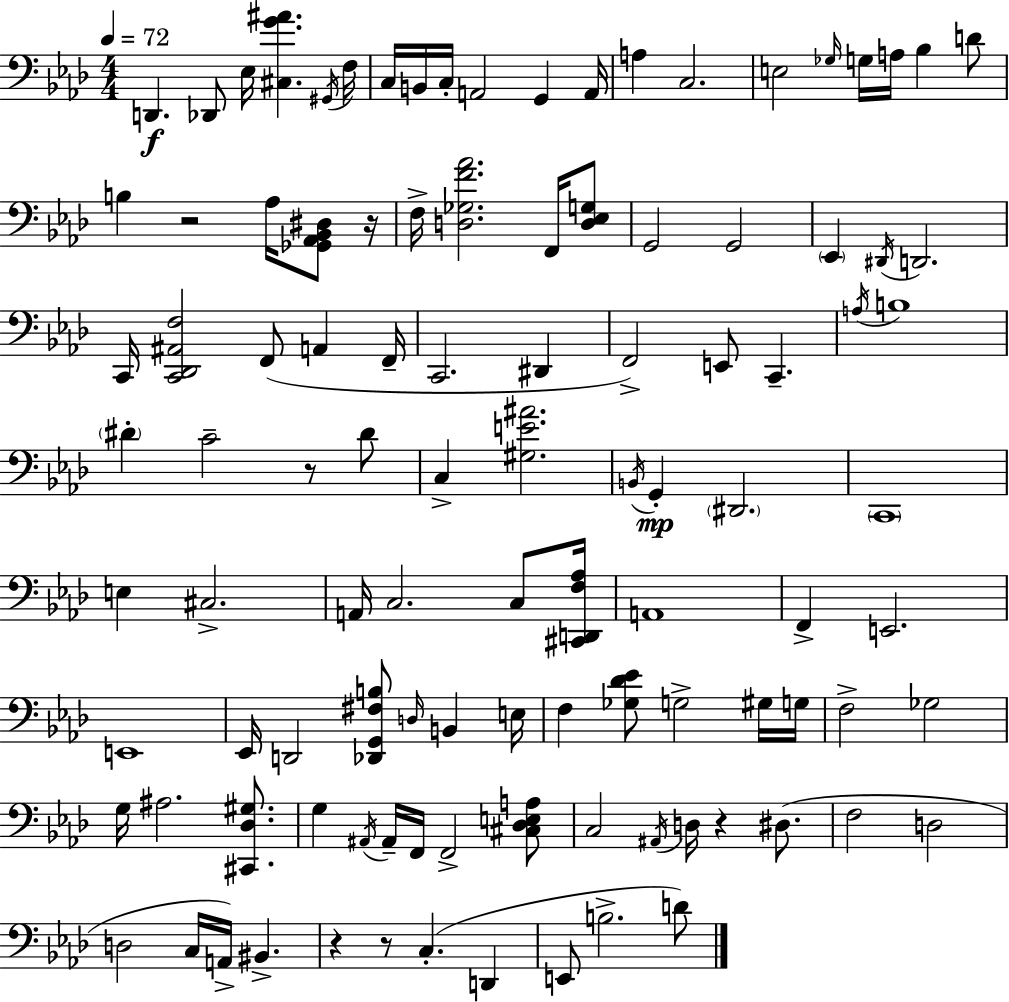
X:1
T:
M:4/4
L:1/8
Q:1/4=72
K:Ab clef=bass
!f!=D,,3 _D,, E,/2 [^C,G^A]3 {/^G,,/2} F,/2 | C,/2 =B,,/2 .C,/2 =A,,4 G,,2 =A,,/2 | =A,2 C,6 | =E,4 {_G,/2} =G,/2 =A,/2 B,2 =D |
=B,2 z4 A,/2 [_G,,A,,_B,,^D,] z/2 | !accent!F,/2 [=D,_G,FA]6 F,,/2 [=D,E,=G,] | G,,4 G,,4 | E,,2 {/^D,,/2} =D,,6 |
C,,/2 [C,,D,,^A,,F,]4 (F,, =A,,2 !tenuto!F,,/2 | C,,6 ^D,,2 | !accent!F,,4) =E,, !tenuto!C,,3 | {/=A,/2} =B,8 |
.^D2 !tenuto!C4 z ^D | !accent!C,2 [^G,=E^A]6 | {/=B,,/2} !mp!.G,,2 ^D,,6 | C,,8 |
=E,2 !accent!^C,6 | =A,,/2 C,6 C, [^C,,=D,,F,_A,]/2 | =A,,8 | !accent!F,,2 =E,,6 |
=E,,8 | E,,/2 =D,,4 [_D,,G,,^F,=B,] {=D,/2} =B,,2 =E,/2 | F,2 [_G,DE] !accent!=G,4 ^G,/2 =G,/2 | !accent!F,4 _G,4 |
G,/2 ^A,6 [^C,,D,^G,]3/2 | G,2 {/^A,,/2} !tenuto!^A,,/2 F,,/2 !accent!F,,4 [^C,D,=E,=A,] | C,4 {/^A,,/2} =D,/2 z2 (^D,3/2 | F,4 =D,4 |
=D,4 C,/2 !accent!=A,,/2) !accent!^B,,3 | z2 z (.C,3 =D,,2 | =E,, !accent!=B,6 =D) |]